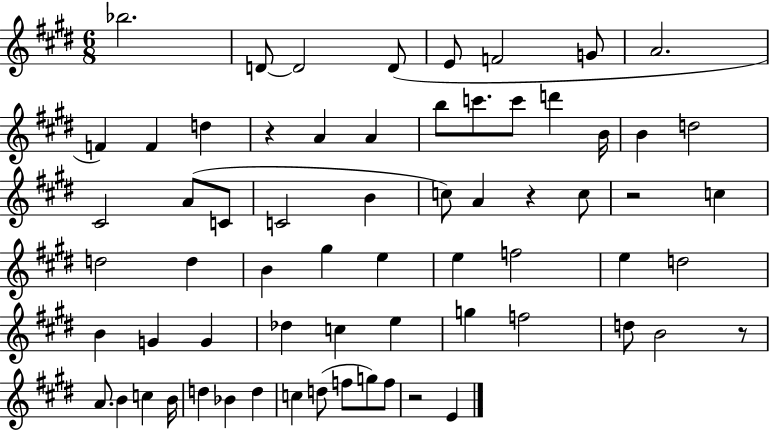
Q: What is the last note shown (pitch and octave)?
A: E4